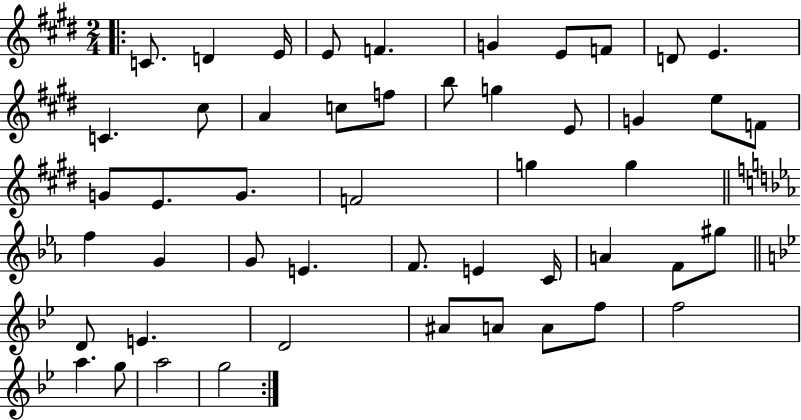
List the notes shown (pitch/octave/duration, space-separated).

C4/e. D4/q E4/s E4/e F4/q. G4/q E4/e F4/e D4/e E4/q. C4/q. C#5/e A4/q C5/e F5/e B5/e G5/q E4/e G4/q E5/e F4/e G4/e E4/e. G4/e. F4/h G5/q G5/q F5/q G4/q G4/e E4/q. F4/e. E4/q C4/s A4/q F4/e G#5/e D4/e E4/q. D4/h A#4/e A4/e A4/e F5/e F5/h A5/q. G5/e A5/h G5/h